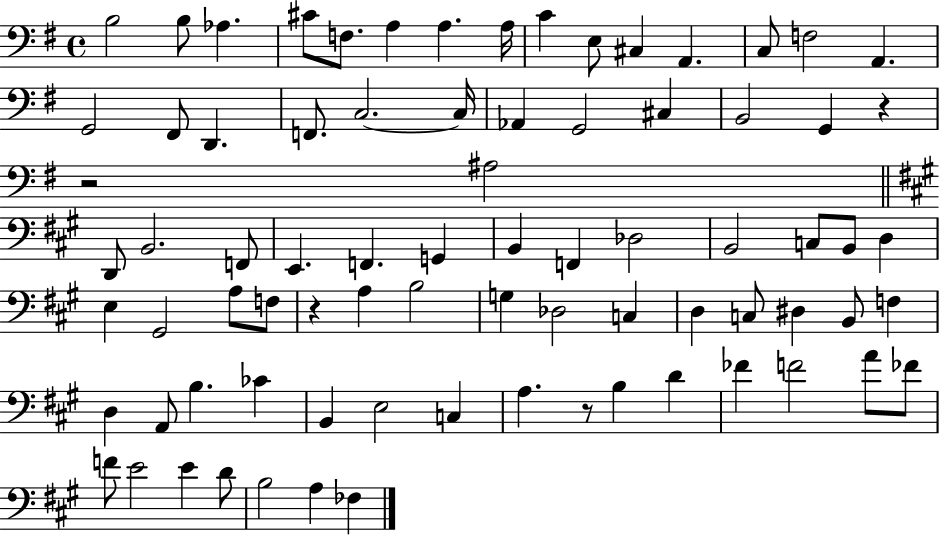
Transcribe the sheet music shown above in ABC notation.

X:1
T:
M:C
L:1/8
K:G clef=bass
B,4 B, _A,3 | ^C =F,3/2 A,2 A,3 A,/2 | C2 E, ^C,2 A,,3 | C, =F,4 A,,3 |
G,,4 F,, D,,3 | =F,,3/2 C,6- C,/2 | _A,,2 G,,4 ^C,2 | B,,4 G,,2 z2 |
z4 ^A,4 ||
K:A clef=bass
D,, B,,6 =F,, | E,,3 =F,,3 =G,,2 | B,,2 =F,,2 _D,4 | B,,4 =C, B,, D,2 |
E,2 G,,4 A, =F, | z2 A,2 B,4 | =G,2 _D,4 =C,2 | D,2 =C, ^D,2 B,, =F,2 |
D,2 A,, B,3 _C2 | B,,2 E,4 =C,2 | A,3 z B,2 D2 | _F2 =F4 A _F |
=F E4 E2 D | B,4 A,2 _F,2 |]